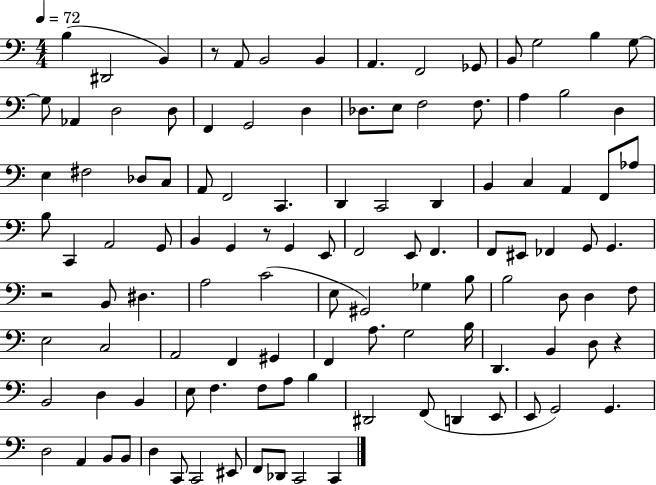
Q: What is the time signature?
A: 4/4